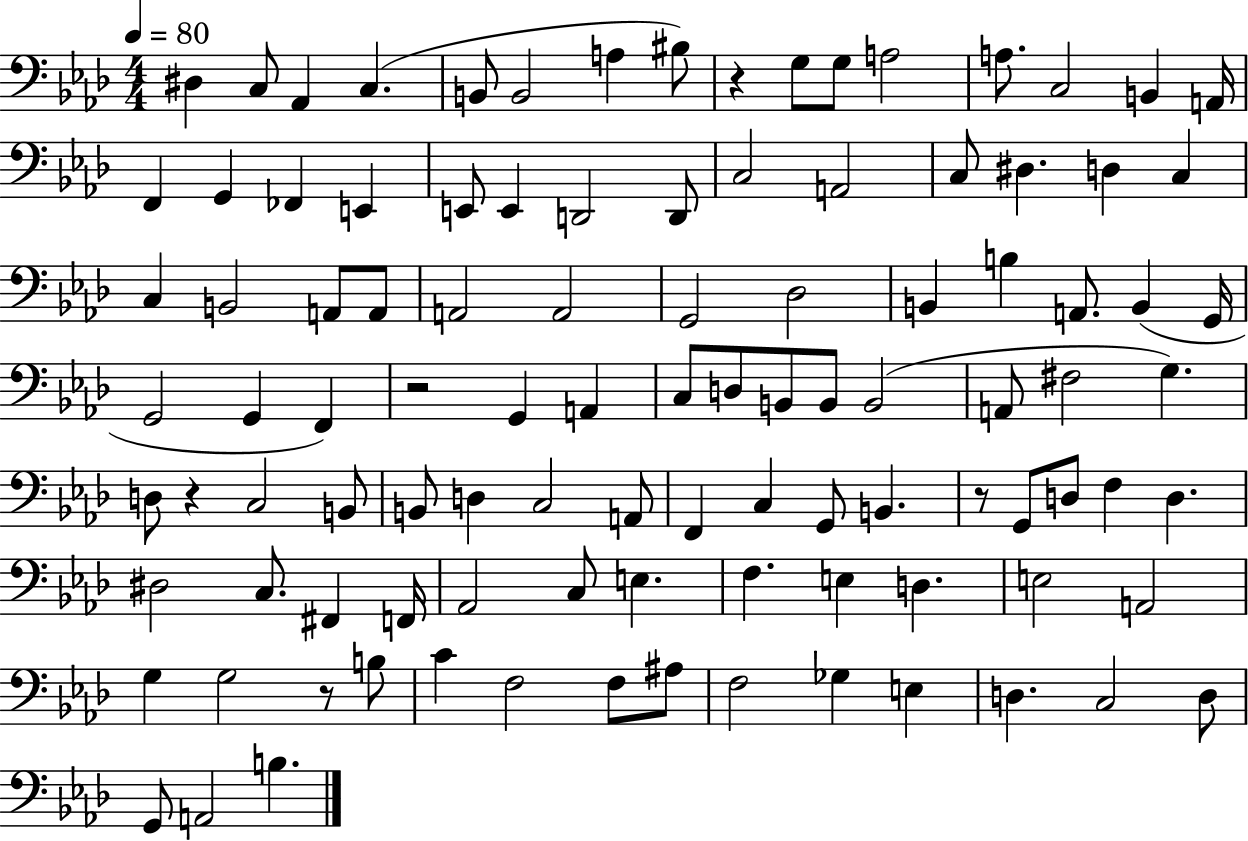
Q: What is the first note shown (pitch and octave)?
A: D#3